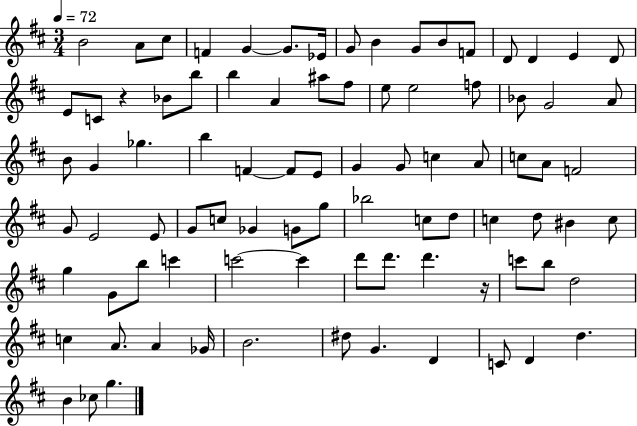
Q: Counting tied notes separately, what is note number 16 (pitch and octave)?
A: D4